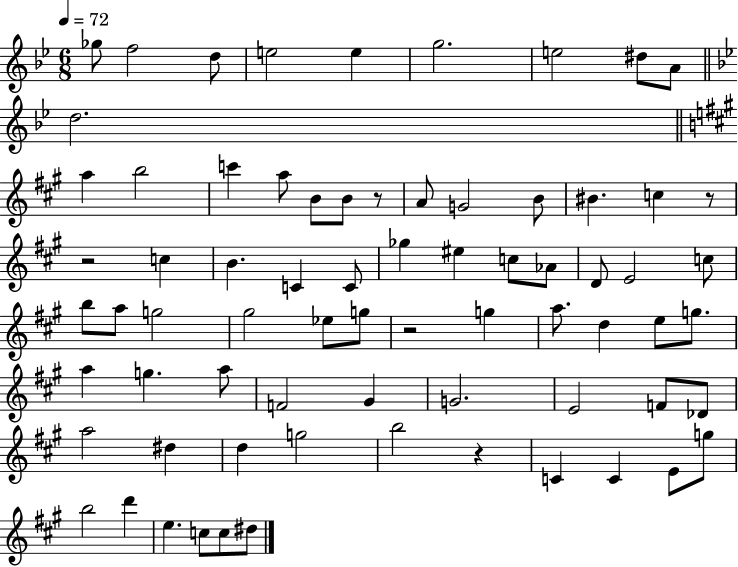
{
  \clef treble
  \numericTimeSignature
  \time 6/8
  \key bes \major
  \tempo 4 = 72
  ges''8 f''2 d''8 | e''2 e''4 | g''2. | e''2 dis''8 a'8 | \break \bar "||" \break \key bes \major d''2. | \bar "||" \break \key a \major a''4 b''2 | c'''4 a''8 b'8 b'8 r8 | a'8 g'2 b'8 | bis'4. c''4 r8 | \break r2 c''4 | b'4. c'4 c'8 | ges''4 eis''4 c''8 aes'8 | d'8 e'2 c''8 | \break b''8 a''8 g''2 | gis''2 ees''8 g''8 | r2 g''4 | a''8. d''4 e''8 g''8. | \break a''4 g''4. a''8 | f'2 gis'4 | g'2. | e'2 f'8 des'8 | \break a''2 dis''4 | d''4 g''2 | b''2 r4 | c'4 c'4 e'8 g''8 | \break b''2 d'''4 | e''4. c''8 c''8 dis''8 | \bar "|."
}